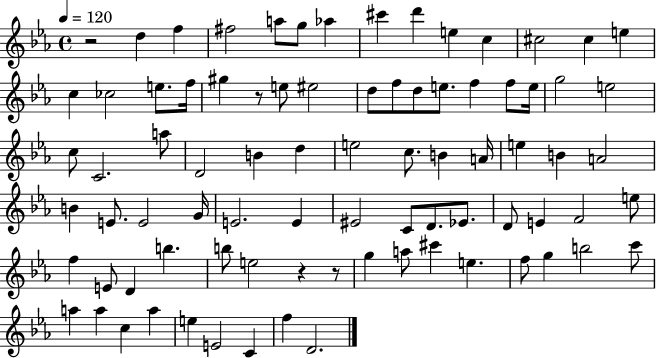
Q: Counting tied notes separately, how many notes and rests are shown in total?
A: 83